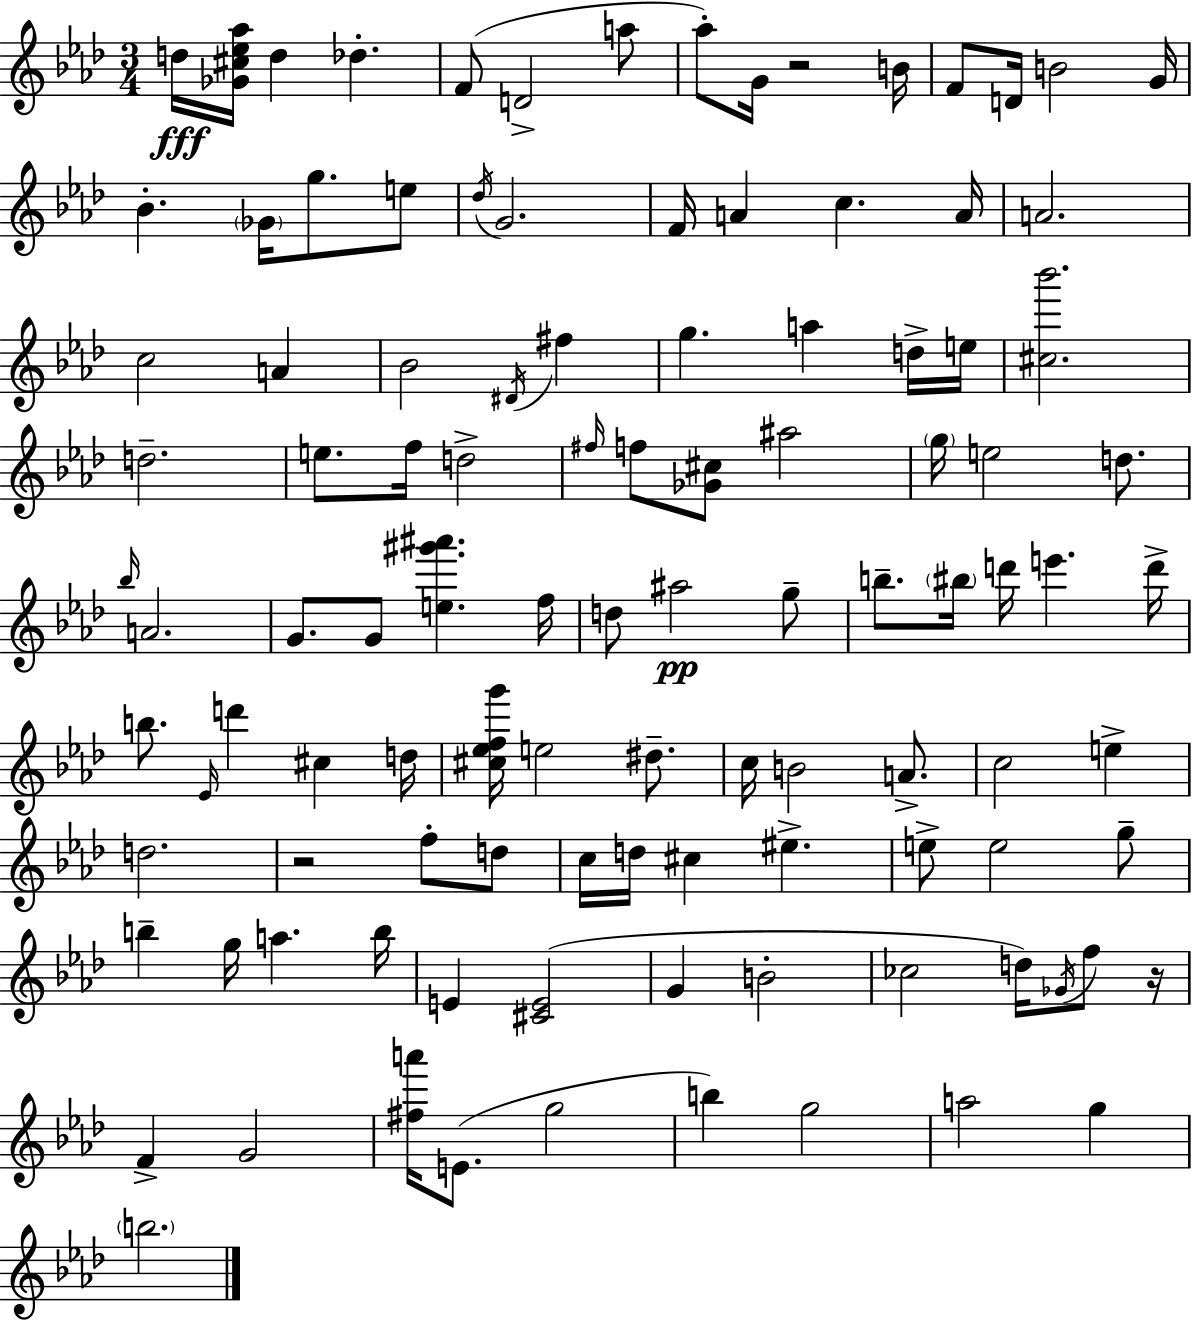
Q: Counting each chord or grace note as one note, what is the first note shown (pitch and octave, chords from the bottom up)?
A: D5